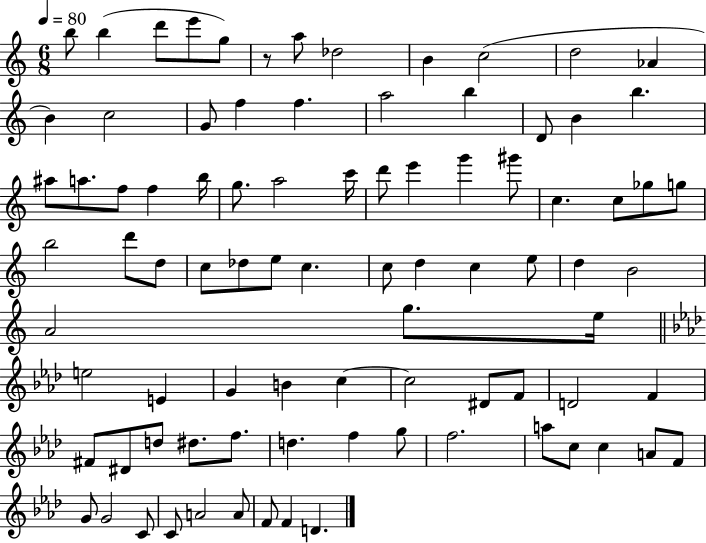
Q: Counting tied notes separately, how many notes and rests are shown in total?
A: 87